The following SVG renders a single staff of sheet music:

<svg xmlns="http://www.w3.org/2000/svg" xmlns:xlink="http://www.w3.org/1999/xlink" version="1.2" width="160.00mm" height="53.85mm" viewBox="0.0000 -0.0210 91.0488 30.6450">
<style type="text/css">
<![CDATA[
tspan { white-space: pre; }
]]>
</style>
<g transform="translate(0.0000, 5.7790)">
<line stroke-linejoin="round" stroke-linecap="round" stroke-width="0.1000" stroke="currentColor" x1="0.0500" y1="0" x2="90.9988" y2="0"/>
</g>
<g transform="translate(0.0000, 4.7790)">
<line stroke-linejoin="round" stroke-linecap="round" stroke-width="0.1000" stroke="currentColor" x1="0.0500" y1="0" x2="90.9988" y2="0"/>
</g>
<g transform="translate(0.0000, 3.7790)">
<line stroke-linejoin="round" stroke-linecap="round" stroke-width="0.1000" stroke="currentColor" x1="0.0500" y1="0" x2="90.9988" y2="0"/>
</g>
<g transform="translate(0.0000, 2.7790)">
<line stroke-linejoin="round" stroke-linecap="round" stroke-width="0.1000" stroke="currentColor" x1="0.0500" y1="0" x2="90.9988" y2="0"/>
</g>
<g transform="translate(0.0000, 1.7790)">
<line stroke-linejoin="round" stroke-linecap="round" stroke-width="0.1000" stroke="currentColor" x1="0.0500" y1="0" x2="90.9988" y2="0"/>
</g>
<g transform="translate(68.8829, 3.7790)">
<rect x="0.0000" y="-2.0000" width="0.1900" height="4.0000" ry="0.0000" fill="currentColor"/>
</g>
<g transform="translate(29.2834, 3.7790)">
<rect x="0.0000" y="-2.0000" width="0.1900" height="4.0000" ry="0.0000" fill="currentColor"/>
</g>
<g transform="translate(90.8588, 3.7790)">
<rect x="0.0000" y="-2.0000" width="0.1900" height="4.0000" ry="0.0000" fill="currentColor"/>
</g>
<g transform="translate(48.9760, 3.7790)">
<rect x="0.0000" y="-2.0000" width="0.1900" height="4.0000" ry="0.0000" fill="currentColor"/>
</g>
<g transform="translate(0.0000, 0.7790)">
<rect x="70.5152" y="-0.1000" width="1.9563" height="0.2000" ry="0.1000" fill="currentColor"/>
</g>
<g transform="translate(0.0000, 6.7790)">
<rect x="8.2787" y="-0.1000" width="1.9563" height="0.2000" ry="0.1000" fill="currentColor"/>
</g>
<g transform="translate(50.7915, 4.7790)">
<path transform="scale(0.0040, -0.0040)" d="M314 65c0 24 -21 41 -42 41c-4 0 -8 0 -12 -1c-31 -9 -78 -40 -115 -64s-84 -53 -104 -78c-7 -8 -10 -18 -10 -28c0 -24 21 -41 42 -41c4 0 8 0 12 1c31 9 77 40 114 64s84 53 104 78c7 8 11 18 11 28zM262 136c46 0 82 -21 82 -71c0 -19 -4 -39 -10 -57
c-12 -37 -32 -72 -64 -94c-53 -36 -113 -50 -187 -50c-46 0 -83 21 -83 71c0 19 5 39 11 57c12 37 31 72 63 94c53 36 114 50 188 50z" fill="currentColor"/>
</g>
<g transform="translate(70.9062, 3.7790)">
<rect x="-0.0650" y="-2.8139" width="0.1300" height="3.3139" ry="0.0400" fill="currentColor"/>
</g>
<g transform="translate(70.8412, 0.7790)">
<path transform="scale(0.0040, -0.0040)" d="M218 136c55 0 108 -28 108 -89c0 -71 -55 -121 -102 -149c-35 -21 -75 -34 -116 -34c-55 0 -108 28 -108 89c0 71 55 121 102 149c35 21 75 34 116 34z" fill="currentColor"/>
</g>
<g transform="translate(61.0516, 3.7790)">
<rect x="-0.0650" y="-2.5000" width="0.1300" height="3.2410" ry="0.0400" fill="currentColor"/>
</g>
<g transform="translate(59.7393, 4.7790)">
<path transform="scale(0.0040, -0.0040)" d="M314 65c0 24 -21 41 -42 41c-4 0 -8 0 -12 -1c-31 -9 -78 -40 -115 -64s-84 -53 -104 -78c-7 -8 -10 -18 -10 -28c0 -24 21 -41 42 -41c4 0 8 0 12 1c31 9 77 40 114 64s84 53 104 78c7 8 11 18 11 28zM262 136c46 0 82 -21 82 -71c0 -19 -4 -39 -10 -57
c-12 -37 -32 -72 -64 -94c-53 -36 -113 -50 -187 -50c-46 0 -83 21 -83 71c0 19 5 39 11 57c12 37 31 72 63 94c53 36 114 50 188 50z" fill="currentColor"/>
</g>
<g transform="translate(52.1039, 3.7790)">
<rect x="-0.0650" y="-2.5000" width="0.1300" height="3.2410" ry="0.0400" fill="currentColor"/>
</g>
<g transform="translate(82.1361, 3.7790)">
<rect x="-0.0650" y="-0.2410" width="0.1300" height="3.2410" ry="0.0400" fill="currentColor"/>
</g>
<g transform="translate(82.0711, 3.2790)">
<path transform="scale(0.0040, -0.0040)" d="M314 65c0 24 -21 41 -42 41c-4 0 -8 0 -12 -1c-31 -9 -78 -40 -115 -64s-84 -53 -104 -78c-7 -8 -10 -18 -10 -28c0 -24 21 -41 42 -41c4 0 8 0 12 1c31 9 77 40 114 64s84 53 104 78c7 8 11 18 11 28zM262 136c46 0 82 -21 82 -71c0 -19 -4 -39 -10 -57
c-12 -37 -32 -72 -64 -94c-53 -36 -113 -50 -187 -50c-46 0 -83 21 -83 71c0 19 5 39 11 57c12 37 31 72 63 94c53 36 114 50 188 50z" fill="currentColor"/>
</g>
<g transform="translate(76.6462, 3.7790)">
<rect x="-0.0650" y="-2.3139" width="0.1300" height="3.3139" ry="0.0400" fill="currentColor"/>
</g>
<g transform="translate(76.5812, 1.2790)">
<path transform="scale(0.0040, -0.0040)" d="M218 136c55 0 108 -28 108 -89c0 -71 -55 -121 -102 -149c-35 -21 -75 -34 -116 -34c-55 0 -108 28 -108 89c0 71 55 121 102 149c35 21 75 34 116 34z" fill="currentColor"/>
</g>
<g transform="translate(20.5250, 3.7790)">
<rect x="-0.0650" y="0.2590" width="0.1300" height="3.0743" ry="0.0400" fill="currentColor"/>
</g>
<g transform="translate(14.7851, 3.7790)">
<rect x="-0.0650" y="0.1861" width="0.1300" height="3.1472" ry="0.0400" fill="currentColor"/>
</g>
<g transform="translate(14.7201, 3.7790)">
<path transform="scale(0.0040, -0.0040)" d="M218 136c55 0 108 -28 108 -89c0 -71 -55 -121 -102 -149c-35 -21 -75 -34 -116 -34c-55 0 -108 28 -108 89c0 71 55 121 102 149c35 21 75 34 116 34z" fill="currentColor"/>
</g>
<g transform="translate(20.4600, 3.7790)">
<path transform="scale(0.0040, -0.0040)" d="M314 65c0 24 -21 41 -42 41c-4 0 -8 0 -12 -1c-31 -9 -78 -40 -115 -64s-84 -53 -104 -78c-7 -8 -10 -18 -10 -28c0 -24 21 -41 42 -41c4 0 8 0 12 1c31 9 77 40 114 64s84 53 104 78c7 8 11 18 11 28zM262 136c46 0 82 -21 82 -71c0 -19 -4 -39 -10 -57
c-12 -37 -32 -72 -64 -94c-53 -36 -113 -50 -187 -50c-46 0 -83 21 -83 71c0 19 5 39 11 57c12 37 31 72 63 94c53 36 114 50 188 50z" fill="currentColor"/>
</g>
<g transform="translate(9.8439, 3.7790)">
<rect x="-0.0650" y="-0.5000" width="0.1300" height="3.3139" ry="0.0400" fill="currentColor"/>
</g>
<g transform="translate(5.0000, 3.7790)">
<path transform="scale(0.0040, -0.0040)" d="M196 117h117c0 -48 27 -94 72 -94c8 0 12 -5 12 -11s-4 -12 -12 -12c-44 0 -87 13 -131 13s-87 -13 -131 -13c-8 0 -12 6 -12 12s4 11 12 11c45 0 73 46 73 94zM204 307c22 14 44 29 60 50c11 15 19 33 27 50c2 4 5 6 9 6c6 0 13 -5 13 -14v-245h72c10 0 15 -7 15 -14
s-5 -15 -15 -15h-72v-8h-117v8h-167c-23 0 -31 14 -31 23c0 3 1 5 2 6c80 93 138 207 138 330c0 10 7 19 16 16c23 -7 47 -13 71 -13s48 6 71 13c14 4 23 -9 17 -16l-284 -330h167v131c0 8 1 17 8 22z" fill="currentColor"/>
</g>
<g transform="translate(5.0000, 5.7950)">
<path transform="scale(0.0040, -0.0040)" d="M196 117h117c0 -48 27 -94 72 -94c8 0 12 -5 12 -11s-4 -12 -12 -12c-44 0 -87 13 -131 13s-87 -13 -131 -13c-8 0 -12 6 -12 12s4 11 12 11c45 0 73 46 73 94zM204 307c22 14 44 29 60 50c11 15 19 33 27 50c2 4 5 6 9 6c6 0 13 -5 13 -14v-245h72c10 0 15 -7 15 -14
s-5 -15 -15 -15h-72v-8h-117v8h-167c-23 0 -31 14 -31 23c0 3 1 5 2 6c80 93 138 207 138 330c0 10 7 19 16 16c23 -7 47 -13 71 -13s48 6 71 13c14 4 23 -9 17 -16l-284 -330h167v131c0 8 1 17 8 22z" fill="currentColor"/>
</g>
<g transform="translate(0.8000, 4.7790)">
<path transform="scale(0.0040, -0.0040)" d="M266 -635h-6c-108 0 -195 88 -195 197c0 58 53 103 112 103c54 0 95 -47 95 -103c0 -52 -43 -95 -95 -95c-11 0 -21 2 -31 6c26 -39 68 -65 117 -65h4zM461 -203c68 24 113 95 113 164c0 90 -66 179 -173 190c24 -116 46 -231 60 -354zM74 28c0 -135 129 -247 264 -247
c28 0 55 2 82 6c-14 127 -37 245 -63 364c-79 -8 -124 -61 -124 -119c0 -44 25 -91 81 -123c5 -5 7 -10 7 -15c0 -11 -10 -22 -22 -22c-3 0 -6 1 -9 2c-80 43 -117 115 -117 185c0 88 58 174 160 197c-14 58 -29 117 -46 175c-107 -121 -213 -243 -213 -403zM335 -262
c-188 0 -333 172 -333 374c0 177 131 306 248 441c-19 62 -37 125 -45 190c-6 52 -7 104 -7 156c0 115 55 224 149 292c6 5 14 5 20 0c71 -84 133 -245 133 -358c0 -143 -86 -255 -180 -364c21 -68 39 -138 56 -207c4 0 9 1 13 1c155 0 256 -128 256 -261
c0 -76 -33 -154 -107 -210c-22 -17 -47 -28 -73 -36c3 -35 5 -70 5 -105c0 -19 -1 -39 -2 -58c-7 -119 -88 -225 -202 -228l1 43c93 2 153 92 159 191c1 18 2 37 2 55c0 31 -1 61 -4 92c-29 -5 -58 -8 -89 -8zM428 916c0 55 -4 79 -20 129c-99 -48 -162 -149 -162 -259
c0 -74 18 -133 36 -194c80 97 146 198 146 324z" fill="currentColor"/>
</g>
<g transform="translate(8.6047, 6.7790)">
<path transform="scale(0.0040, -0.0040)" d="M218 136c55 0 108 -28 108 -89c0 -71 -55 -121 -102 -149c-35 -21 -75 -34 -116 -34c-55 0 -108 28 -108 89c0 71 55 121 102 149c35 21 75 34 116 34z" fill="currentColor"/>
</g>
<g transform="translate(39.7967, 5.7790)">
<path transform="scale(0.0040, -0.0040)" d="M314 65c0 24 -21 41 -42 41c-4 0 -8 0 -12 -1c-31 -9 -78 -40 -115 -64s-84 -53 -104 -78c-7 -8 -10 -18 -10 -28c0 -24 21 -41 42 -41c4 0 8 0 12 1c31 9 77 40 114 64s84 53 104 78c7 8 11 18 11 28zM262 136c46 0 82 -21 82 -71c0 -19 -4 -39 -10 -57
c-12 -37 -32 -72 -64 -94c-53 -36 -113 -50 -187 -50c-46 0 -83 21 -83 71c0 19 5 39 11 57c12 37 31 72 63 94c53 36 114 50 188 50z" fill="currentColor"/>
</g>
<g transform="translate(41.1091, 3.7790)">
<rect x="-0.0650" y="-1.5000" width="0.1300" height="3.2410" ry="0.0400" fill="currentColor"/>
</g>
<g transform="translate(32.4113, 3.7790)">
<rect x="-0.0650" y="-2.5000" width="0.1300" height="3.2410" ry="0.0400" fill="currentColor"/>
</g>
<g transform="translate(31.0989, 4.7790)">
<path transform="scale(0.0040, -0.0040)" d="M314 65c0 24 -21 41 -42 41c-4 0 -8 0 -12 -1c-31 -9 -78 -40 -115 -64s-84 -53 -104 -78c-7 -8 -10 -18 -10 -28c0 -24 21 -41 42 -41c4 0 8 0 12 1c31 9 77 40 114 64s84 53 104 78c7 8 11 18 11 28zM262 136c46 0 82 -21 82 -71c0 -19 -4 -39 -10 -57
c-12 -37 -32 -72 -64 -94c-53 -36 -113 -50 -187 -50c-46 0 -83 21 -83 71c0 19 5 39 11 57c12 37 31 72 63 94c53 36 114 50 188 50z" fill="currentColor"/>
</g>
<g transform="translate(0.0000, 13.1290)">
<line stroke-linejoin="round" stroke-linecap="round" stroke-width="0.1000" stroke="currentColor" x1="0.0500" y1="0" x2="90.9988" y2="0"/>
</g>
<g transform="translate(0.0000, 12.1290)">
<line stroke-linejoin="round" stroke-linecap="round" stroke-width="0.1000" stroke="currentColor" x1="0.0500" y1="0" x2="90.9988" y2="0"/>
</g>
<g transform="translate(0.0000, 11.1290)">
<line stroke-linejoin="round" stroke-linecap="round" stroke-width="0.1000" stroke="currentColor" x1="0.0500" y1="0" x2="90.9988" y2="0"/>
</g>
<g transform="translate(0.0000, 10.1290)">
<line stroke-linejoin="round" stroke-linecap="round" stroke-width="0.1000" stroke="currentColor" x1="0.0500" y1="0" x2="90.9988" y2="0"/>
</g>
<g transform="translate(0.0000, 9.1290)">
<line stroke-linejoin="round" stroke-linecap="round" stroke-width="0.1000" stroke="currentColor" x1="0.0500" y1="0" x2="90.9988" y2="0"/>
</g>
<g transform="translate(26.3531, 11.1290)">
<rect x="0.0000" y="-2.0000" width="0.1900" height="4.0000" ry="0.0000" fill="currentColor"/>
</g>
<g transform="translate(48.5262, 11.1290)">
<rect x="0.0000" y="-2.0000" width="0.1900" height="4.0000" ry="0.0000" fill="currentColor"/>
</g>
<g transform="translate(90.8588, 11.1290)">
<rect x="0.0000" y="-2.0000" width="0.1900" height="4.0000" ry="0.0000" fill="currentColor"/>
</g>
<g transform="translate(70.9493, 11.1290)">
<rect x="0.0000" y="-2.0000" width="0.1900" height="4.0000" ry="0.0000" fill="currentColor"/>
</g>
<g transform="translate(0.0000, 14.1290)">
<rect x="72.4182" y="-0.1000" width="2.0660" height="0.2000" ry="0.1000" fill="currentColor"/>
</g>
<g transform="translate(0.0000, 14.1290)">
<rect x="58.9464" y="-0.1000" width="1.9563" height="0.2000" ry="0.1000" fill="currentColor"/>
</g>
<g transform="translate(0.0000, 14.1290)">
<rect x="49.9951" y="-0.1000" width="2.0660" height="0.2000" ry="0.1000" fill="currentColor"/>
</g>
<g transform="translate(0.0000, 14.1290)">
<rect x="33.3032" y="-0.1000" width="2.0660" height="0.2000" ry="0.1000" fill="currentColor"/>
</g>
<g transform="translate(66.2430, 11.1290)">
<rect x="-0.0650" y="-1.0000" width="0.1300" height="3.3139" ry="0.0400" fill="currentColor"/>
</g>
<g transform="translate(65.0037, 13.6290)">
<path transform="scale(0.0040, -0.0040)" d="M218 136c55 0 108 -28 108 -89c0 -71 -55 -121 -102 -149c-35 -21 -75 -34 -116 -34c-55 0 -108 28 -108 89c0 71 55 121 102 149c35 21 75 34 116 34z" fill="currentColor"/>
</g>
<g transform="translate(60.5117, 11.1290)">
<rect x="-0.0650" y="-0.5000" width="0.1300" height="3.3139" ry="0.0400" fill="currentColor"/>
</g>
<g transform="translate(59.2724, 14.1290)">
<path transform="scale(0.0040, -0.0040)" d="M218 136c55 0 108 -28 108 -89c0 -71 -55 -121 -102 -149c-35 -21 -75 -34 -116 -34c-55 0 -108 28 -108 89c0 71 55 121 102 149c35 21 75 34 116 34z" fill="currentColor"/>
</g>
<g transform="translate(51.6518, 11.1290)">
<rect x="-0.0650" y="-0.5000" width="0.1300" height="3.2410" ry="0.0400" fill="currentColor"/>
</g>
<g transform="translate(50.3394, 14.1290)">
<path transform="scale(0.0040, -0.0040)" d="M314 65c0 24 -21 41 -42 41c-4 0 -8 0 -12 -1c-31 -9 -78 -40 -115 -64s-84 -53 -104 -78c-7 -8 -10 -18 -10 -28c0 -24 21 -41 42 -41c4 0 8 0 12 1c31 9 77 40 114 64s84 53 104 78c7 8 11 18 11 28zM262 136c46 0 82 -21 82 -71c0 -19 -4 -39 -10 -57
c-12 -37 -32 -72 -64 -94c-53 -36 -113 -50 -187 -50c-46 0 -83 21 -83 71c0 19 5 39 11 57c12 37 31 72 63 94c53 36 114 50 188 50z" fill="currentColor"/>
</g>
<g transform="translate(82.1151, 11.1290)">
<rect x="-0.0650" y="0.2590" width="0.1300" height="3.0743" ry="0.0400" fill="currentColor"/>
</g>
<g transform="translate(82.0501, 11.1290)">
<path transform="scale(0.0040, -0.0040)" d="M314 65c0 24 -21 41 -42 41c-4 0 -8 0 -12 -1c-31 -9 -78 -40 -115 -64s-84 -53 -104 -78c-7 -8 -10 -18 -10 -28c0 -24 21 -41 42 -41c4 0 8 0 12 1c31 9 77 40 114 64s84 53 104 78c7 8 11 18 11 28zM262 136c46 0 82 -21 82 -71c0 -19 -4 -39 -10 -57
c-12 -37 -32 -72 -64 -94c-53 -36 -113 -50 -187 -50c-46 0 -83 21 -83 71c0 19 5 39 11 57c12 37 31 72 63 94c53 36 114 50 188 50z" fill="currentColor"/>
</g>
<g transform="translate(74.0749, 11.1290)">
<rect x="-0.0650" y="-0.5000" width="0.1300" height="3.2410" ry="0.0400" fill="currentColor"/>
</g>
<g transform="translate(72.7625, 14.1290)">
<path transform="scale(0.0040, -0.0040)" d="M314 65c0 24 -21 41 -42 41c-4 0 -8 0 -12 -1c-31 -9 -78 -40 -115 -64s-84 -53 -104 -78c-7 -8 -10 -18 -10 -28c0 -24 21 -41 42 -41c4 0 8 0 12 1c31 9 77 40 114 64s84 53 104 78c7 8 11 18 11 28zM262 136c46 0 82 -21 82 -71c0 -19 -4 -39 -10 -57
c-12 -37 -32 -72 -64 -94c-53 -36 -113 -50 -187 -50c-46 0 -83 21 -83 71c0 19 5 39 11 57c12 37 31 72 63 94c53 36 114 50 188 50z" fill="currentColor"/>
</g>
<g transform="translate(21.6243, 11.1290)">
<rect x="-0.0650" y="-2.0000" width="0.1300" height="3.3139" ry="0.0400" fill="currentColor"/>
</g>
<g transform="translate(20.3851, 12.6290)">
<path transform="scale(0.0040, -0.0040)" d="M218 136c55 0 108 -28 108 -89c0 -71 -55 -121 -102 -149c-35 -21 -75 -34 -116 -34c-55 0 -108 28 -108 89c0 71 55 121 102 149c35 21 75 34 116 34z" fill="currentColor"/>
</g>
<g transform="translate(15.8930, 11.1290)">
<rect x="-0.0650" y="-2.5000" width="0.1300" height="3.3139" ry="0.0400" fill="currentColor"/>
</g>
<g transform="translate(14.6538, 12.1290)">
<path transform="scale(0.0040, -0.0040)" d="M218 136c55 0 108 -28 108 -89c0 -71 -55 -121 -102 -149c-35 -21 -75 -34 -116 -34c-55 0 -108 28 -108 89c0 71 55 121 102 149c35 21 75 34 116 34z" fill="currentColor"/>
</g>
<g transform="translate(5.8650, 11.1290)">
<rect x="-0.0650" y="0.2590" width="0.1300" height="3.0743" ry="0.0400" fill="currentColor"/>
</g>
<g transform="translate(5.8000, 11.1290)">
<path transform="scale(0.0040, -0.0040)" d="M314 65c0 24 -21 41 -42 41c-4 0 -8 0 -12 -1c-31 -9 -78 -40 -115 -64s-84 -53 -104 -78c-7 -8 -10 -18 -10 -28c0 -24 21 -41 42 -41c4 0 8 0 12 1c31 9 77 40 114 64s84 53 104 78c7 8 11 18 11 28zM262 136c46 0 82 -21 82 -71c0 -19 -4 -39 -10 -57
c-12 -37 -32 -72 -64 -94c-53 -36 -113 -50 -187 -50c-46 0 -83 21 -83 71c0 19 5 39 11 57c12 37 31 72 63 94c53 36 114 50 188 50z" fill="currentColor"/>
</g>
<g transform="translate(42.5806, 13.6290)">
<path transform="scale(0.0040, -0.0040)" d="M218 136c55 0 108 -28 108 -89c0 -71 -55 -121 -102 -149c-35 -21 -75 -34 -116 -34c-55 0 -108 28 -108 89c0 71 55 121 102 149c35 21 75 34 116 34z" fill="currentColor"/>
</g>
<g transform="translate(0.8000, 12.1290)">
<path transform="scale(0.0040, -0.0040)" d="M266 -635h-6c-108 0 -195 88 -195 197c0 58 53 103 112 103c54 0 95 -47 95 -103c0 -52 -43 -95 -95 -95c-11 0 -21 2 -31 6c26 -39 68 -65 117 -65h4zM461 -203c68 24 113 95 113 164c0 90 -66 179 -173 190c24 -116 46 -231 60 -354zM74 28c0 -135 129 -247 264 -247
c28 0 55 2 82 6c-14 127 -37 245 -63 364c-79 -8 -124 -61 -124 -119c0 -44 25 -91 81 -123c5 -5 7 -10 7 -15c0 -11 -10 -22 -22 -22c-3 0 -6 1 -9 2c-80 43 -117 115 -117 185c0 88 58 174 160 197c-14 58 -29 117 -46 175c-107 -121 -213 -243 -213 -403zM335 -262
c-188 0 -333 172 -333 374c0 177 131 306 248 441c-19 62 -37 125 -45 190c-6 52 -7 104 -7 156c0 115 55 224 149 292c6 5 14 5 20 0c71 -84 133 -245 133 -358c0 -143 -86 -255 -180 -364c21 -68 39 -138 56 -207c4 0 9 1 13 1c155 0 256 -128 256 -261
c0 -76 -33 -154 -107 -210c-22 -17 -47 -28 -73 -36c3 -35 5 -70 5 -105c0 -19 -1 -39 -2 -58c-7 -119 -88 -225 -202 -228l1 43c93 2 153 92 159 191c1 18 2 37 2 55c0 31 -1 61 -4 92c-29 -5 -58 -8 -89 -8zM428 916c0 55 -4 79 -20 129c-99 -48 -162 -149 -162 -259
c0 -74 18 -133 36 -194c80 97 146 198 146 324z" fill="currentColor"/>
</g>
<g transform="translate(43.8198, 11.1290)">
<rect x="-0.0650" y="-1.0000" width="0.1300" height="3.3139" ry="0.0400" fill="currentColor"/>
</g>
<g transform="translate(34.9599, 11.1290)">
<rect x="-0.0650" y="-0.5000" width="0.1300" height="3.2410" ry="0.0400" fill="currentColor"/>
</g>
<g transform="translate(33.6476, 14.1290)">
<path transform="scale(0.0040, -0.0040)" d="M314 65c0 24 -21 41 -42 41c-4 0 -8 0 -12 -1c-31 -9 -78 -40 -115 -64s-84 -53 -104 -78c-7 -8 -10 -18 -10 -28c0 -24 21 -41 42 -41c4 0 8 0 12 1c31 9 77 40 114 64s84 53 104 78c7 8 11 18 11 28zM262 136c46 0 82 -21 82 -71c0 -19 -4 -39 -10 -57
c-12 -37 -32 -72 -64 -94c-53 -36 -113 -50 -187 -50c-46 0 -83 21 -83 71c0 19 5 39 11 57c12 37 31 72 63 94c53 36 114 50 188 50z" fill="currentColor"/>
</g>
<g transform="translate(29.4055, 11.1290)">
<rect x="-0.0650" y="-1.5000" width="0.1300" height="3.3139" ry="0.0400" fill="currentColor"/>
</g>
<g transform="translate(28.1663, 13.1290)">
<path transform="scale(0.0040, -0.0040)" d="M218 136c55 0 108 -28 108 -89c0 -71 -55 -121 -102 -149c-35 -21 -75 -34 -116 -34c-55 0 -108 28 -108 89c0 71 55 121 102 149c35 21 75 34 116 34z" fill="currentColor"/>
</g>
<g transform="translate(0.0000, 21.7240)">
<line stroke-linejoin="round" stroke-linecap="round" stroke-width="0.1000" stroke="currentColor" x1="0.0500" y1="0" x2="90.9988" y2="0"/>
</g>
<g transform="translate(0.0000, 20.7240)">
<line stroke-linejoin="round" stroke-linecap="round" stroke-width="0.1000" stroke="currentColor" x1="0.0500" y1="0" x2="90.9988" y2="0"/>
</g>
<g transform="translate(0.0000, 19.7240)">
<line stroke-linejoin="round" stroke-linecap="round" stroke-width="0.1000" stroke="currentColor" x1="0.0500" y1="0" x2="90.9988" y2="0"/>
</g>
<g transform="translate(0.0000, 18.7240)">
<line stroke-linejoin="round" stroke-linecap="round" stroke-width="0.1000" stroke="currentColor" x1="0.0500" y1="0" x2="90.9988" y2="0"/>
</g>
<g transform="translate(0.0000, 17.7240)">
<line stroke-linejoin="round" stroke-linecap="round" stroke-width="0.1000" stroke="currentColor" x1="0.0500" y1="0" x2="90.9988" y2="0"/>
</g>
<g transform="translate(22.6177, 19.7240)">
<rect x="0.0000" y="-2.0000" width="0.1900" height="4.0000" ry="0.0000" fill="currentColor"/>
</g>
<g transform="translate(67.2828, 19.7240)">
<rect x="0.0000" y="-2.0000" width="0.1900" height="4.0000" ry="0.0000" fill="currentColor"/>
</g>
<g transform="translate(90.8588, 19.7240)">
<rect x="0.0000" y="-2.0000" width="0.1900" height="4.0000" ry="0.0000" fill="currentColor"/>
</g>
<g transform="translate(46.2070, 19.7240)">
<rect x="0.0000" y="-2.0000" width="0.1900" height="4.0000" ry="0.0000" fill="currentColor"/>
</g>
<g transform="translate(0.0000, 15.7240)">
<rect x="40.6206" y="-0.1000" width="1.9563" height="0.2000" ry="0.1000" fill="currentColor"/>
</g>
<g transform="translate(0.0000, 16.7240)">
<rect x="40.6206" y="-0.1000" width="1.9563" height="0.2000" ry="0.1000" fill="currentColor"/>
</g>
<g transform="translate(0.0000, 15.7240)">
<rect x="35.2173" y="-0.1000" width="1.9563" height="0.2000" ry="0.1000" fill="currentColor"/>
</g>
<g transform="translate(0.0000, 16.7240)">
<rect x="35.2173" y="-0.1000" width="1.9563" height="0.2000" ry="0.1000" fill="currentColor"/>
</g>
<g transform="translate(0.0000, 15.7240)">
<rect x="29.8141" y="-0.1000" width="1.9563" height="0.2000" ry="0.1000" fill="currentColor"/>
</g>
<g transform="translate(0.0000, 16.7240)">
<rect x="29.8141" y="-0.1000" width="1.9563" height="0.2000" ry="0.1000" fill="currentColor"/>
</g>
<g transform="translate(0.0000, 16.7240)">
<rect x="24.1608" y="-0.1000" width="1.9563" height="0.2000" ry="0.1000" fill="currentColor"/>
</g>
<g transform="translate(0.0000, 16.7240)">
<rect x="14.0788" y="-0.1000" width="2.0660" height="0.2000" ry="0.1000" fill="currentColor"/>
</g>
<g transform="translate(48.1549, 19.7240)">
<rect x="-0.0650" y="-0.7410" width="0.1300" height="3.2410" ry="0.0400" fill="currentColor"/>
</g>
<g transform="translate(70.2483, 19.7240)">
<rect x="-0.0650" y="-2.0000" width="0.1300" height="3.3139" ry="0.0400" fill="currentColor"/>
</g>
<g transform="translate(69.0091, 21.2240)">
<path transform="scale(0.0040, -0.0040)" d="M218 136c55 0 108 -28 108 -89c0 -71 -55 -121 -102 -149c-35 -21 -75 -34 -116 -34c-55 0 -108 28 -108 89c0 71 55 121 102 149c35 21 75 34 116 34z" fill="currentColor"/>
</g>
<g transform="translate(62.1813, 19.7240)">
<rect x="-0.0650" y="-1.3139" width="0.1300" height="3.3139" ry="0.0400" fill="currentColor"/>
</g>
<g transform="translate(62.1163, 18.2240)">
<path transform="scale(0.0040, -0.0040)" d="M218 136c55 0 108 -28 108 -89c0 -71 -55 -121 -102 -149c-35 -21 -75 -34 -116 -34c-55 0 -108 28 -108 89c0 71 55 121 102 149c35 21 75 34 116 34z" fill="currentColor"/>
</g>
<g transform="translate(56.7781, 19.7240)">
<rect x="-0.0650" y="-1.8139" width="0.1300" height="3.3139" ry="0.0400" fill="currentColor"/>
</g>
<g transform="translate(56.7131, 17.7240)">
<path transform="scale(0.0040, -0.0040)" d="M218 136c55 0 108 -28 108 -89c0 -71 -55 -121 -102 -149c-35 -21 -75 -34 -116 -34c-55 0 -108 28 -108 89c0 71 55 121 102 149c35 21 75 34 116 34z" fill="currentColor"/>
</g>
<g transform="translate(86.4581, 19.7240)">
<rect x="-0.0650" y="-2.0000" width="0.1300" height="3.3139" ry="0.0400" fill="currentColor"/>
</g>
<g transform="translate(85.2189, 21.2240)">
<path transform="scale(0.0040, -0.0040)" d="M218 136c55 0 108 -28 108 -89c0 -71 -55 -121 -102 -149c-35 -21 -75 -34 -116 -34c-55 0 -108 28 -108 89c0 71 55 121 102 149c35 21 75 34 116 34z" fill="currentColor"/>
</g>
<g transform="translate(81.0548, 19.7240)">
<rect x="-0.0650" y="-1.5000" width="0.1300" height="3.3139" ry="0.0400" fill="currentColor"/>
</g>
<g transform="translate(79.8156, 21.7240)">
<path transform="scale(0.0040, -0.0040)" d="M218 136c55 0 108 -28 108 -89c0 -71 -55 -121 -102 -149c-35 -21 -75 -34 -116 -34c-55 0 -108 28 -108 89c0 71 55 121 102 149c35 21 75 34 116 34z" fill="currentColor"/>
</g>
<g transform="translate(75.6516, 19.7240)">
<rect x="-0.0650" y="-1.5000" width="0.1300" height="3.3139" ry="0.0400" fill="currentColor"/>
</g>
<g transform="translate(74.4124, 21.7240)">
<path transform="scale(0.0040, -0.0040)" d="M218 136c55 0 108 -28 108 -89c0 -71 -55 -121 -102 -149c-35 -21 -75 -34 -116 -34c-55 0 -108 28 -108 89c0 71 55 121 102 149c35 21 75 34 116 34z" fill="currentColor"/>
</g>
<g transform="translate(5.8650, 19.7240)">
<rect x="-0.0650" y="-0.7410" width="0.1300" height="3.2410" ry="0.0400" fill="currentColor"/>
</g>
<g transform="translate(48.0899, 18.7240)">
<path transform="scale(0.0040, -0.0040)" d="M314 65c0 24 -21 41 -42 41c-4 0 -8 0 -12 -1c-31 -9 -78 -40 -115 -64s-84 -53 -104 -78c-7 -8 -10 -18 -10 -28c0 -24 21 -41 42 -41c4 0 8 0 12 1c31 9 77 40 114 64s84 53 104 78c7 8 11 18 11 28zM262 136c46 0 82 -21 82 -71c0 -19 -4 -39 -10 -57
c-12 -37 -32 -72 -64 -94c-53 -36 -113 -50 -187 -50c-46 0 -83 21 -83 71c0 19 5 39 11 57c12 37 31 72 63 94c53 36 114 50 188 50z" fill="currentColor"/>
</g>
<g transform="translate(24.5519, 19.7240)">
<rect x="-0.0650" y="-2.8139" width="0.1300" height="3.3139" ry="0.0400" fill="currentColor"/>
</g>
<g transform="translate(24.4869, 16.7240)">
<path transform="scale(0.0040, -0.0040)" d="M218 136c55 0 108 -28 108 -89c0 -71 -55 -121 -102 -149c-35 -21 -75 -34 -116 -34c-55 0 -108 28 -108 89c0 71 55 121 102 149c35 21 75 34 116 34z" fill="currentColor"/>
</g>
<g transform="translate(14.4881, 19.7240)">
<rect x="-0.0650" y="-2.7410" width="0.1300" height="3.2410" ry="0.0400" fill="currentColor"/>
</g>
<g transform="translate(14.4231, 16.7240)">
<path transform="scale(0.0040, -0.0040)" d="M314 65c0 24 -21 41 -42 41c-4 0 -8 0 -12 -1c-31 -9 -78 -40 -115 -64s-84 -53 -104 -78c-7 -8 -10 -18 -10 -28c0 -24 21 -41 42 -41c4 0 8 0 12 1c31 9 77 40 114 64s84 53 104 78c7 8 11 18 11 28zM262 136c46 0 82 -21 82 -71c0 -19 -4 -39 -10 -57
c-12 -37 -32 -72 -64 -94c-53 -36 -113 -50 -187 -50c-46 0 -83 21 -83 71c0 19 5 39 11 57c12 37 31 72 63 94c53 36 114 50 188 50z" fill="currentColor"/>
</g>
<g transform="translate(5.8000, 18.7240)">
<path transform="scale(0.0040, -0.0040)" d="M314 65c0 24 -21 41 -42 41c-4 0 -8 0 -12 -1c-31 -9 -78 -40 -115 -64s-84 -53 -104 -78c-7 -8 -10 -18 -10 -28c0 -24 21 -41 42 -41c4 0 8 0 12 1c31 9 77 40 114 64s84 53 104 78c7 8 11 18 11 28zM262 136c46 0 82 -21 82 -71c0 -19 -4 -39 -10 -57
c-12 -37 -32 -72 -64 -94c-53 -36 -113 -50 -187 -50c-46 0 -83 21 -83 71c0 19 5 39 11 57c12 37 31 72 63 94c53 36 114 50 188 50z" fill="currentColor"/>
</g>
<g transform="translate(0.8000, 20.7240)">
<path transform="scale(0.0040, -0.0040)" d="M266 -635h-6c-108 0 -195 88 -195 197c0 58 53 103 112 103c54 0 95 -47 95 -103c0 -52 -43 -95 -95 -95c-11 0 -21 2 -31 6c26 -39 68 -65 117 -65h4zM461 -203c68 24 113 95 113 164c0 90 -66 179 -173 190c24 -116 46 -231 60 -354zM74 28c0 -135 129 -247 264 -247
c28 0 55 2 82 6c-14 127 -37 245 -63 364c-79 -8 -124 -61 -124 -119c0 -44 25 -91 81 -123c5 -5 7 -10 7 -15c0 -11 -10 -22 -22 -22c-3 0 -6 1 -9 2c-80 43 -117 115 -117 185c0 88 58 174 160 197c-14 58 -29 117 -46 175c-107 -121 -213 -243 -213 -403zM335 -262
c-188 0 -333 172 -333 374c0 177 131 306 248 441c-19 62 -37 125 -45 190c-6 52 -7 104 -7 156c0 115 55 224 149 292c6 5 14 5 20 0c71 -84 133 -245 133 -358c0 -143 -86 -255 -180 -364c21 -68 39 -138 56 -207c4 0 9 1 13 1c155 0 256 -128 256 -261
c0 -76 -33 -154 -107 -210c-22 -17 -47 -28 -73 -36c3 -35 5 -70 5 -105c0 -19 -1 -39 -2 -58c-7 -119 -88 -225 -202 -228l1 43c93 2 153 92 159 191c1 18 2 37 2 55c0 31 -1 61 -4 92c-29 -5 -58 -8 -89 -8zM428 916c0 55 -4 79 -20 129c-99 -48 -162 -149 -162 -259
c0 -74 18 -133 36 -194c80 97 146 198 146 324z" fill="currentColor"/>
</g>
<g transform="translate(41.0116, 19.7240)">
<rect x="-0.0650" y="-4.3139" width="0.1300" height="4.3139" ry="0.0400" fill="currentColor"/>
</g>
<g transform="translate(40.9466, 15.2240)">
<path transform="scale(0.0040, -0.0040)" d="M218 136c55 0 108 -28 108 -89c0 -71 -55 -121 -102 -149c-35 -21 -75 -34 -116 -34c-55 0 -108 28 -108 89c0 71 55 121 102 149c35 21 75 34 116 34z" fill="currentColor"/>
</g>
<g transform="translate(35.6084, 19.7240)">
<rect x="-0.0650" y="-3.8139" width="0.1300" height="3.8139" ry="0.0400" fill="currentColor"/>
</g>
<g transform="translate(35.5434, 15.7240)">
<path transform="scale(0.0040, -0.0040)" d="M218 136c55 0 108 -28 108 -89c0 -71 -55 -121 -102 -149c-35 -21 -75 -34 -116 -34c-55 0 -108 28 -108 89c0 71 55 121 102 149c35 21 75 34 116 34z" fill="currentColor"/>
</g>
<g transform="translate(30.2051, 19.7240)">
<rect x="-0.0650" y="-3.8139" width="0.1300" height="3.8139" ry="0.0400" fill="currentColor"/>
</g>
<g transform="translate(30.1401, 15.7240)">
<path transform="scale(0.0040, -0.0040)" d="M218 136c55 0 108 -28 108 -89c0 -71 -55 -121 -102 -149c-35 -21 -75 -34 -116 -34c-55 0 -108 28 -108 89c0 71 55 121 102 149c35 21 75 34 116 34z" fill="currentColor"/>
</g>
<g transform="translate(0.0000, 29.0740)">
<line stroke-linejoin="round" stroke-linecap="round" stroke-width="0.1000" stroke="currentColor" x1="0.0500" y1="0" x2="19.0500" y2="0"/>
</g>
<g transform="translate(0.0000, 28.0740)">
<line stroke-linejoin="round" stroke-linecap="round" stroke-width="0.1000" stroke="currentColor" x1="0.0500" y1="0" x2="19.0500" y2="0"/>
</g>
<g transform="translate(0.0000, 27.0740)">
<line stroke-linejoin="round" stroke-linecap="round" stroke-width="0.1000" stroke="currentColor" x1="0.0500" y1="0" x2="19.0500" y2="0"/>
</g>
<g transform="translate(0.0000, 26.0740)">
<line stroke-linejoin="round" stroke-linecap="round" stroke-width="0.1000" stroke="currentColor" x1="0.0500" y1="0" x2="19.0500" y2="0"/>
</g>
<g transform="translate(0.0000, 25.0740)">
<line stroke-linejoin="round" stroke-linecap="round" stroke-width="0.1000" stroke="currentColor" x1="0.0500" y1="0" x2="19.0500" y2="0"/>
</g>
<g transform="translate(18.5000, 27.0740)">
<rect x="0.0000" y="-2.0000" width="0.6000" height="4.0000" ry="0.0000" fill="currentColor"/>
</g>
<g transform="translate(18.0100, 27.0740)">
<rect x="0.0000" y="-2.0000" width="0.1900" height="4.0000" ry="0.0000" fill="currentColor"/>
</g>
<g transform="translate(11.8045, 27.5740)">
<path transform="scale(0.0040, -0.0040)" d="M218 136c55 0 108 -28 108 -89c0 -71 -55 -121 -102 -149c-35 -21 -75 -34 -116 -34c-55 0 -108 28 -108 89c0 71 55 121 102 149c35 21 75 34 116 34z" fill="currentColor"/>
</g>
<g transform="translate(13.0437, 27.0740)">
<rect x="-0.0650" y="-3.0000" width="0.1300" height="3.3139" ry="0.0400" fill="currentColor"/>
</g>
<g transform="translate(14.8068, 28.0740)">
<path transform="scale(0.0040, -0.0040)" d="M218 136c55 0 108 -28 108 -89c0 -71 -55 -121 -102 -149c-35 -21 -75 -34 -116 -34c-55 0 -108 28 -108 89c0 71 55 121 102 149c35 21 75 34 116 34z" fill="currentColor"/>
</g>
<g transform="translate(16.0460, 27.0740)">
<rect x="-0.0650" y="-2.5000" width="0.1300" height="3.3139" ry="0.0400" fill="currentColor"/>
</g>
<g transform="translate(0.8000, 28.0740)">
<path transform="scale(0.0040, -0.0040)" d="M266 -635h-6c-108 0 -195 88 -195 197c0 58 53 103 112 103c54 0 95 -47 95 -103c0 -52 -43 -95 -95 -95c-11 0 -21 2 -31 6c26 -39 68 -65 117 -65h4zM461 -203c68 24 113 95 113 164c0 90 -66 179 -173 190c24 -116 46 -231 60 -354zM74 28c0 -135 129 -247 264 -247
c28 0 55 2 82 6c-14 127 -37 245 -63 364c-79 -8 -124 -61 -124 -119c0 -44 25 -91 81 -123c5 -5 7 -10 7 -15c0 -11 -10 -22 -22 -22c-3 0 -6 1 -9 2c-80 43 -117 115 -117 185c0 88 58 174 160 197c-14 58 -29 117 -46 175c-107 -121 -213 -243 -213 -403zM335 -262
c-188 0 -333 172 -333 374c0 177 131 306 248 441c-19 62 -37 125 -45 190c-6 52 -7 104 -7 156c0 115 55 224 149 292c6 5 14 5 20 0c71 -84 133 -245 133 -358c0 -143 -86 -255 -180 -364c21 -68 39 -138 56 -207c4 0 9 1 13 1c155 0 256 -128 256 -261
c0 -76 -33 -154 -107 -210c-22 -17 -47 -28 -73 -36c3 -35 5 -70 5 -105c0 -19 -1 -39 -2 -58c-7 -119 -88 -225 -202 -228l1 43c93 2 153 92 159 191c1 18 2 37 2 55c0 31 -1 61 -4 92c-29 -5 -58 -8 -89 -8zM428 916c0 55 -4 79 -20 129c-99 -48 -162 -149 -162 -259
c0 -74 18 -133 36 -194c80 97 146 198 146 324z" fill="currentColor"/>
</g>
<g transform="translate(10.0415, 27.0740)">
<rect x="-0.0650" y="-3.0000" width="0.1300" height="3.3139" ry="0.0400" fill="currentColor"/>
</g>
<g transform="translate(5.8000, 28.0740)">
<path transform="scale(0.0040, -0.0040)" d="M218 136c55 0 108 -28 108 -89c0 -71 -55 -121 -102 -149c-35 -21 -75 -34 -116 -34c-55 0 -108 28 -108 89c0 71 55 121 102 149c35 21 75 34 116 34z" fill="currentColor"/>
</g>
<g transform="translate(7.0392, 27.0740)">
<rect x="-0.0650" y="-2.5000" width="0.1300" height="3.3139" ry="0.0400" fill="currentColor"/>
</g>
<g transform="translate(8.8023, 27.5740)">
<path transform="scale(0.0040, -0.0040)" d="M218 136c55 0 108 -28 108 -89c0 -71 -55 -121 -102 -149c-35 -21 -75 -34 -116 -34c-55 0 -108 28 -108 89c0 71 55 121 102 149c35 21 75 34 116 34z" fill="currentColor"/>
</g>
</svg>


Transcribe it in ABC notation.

X:1
T:
M:4/4
L:1/8
K:C
C2 B2 B4 | G4 E4 | G4 G4 | a2 g2 c4 |
B4 G2 F2 | E2 C4 D2 | C4 C2 D2 | C4 B4 |
d4 a4 | a2 c'2 c'2 d'2 | d4 f2 e2 | F2 E2 E2 F2 |
G2 A2 A2 G2 |]